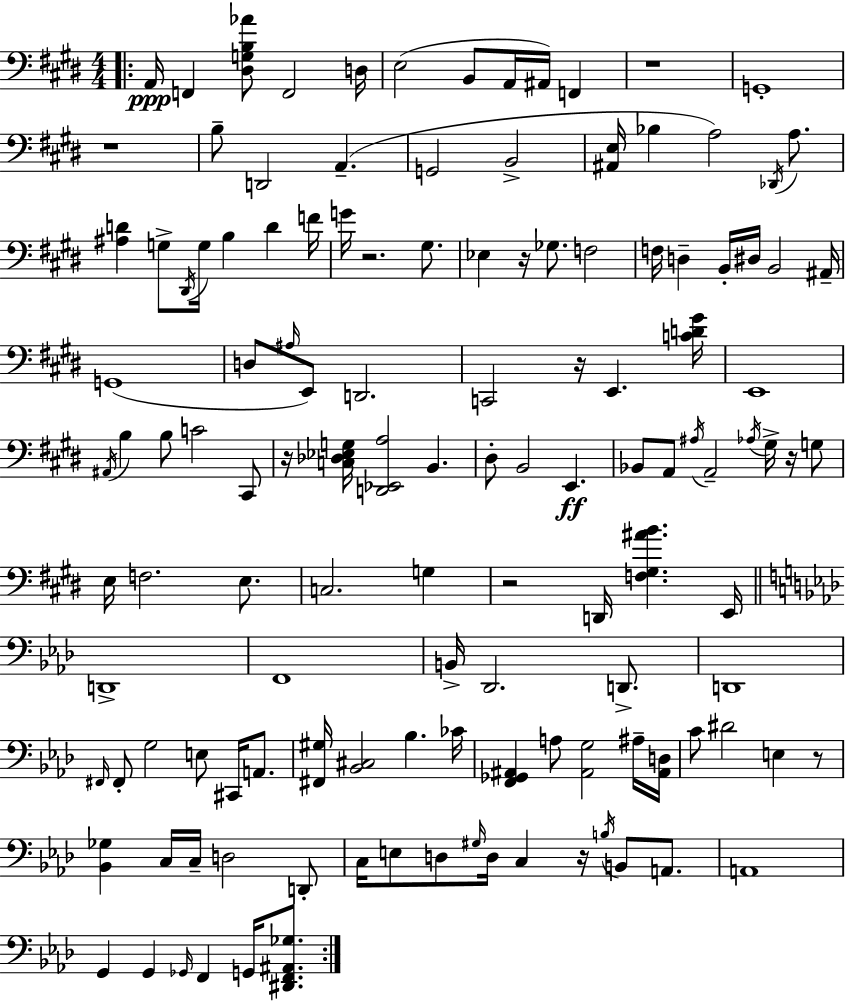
A2/s F2/q [D#3,G3,B3,Ab4]/e F2/h D3/s E3/h B2/e A2/s A#2/s F2/q R/w G2/w R/w B3/e D2/h A2/q. G2/h B2/h [A#2,E3]/s Bb3/q A3/h {Db2/s} A3/e. [A#3,D4]/q G3/e {D#2/s} G3/s B3/q D4/q F4/s G4/s R/h. G#3/e. Eb3/q R/s Gb3/e. F3/h F3/s D3/q B2/s D#3/s B2/h A#2/s G2/w D3/e {A#3/s} E2/e D2/h. C2/h R/s E2/q. [C4,D4,G#4]/s E2/w {A#2/s} B3/q B3/e C4/h C#2/e R/s [C3,Db3,Eb3,G3]/s [D2,Eb2,A3]/h B2/q. D#3/e B2/h E2/q. Bb2/e A2/e {A#3/s} A2/h {Ab3/s} G#3/s R/s G3/e E3/s F3/h. E3/e. C3/h. G3/q R/h D2/s [F3,G#3,A#4,B4]/q. E2/s D2/w F2/w B2/s Db2/h. D2/e. D2/w {F#2/s} F#2/e G3/h E3/e C#2/s A2/e. [F#2,G#3]/s [Bb2,C#3]/h Bb3/q. Cb4/s [F2,Gb2,A#2]/q A3/e [A#2,G3]/h A#3/s [A#2,D3]/s C4/e D#4/h E3/q R/e [Bb2,Gb3]/q C3/s C3/s D3/h D2/e C3/s E3/e D3/e {G#3/s} D3/s C3/q R/s {B3/s} B2/e A2/e. A2/w G2/q G2/q {Gb2/s} F2/q G2/s [D#2,F2,A#2,Gb3]/e.